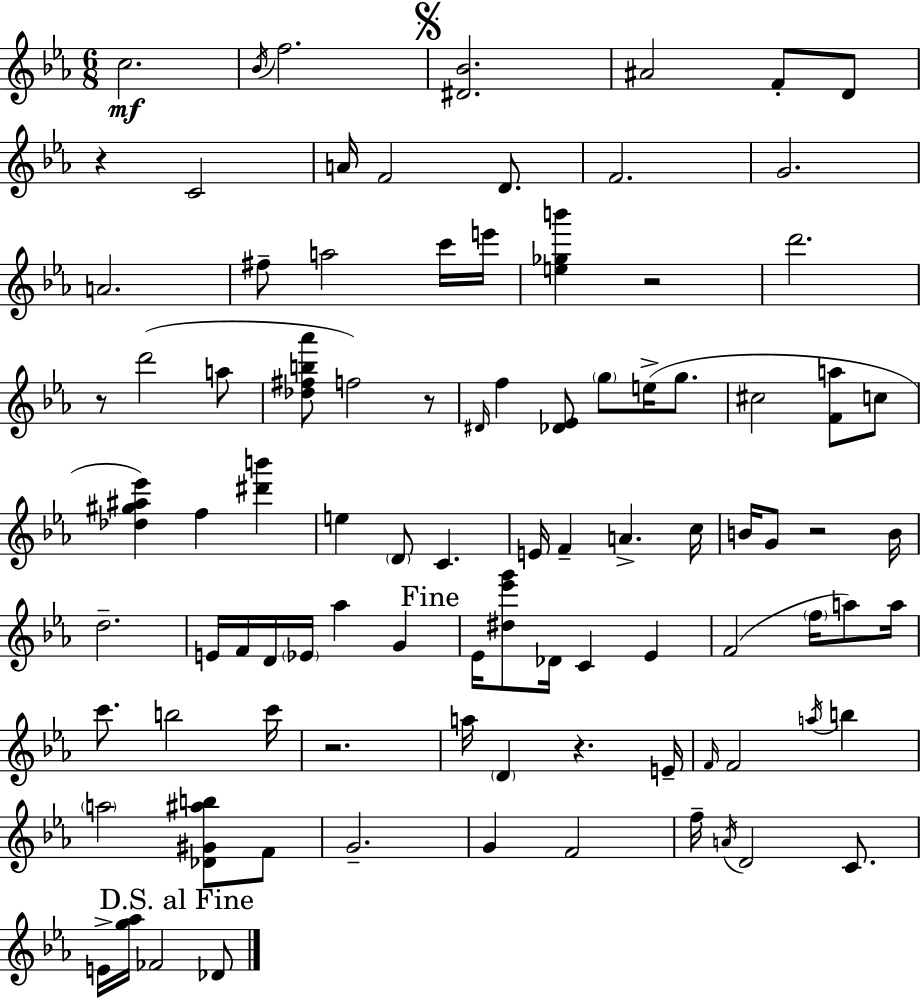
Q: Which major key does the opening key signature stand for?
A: Eb major